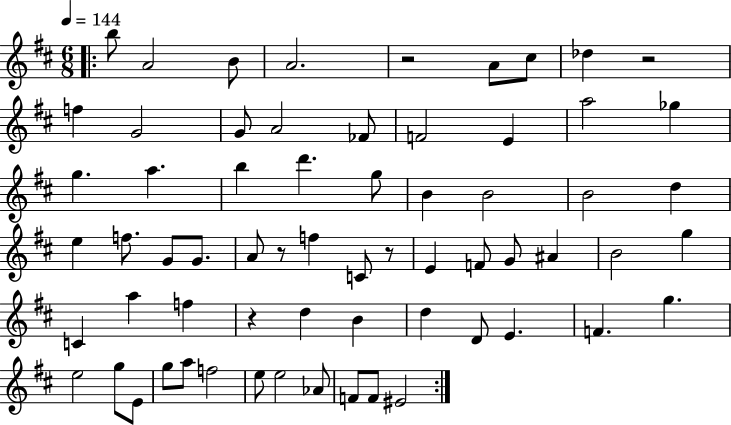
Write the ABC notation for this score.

X:1
T:
M:6/8
L:1/8
Q:1/4=144
K:D
|: b A4 B | A6 | z4 A c | _d2 z4 |
=f2 G4 | G A4 _F | =F4 E2 | a4 _g2 |
g3 a3 | b2 d'3 g | B2 B4 | B4 d2 |
e2 =f3/2 G G3/2 | A z =f2 =C z | E2 =F G ^A2 | B4 g2 |
=C2 a2 =f2 | z2 d2 B2 | d2 D E3 | =F3 g3 |
e4 g E | g a =f4 | e e4 _A | =F =F ^E4 :|